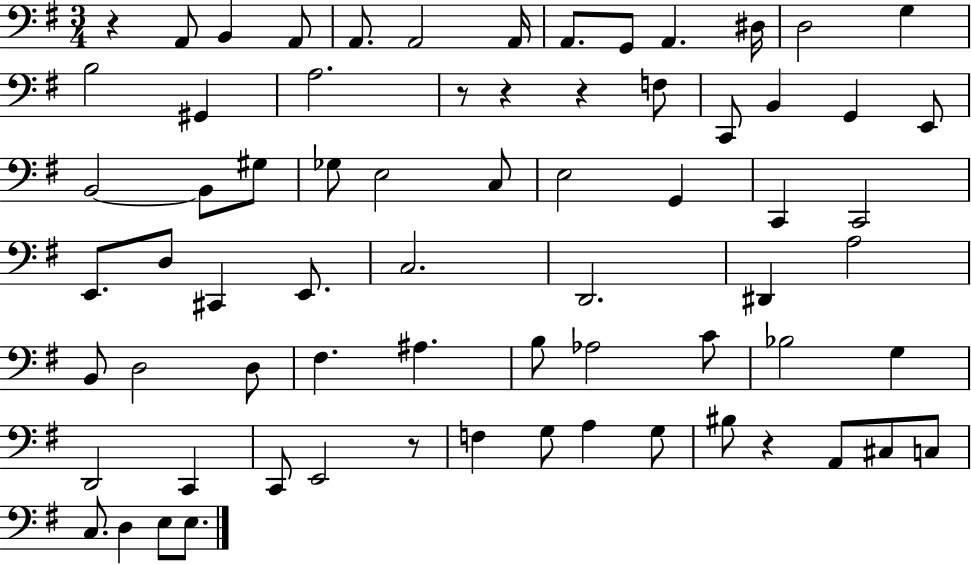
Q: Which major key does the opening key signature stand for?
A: G major